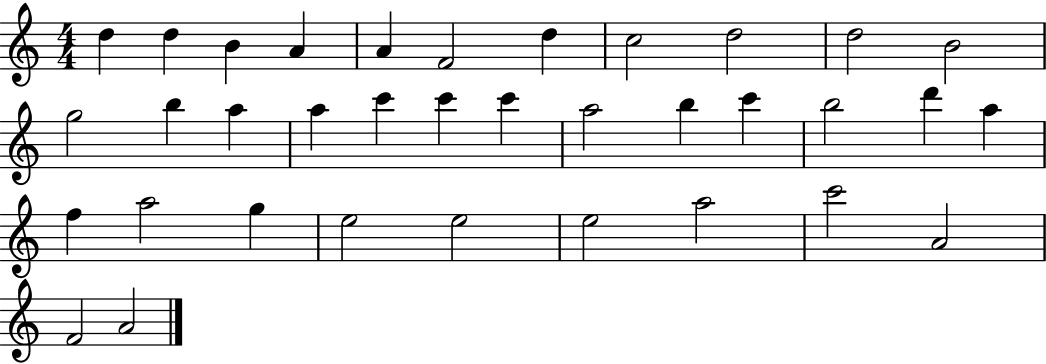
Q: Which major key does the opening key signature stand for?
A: C major